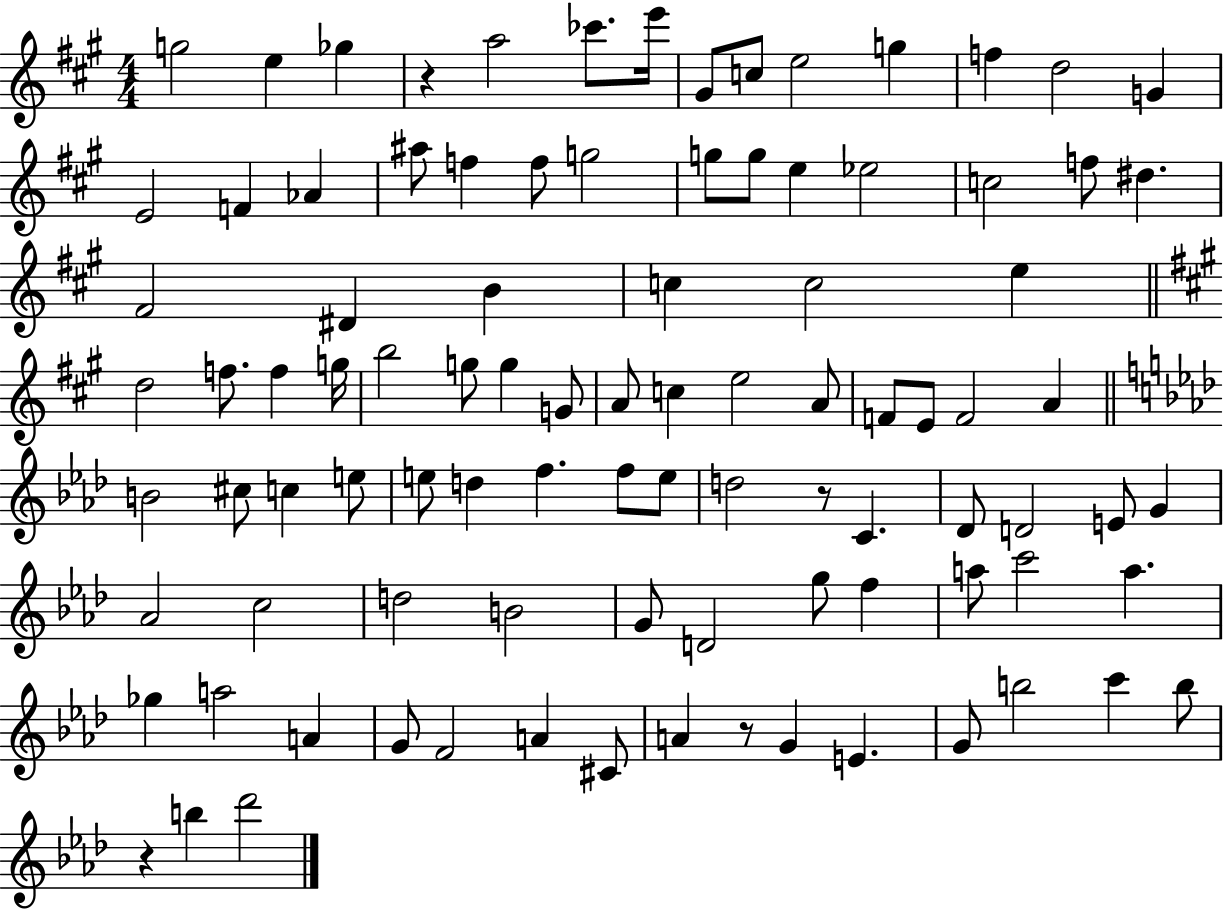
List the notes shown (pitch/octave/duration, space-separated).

G5/h E5/q Gb5/q R/q A5/h Cb6/e. E6/s G#4/e C5/e E5/h G5/q F5/q D5/h G4/q E4/h F4/q Ab4/q A#5/e F5/q F5/e G5/h G5/e G5/e E5/q Eb5/h C5/h F5/e D#5/q. F#4/h D#4/q B4/q C5/q C5/h E5/q D5/h F5/e. F5/q G5/s B5/h G5/e G5/q G4/e A4/e C5/q E5/h A4/e F4/e E4/e F4/h A4/q B4/h C#5/e C5/q E5/e E5/e D5/q F5/q. F5/e E5/e D5/h R/e C4/q. Db4/e D4/h E4/e G4/q Ab4/h C5/h D5/h B4/h G4/e D4/h G5/e F5/q A5/e C6/h A5/q. Gb5/q A5/h A4/q G4/e F4/h A4/q C#4/e A4/q R/e G4/q E4/q. G4/e B5/h C6/q B5/e R/q B5/q Db6/h